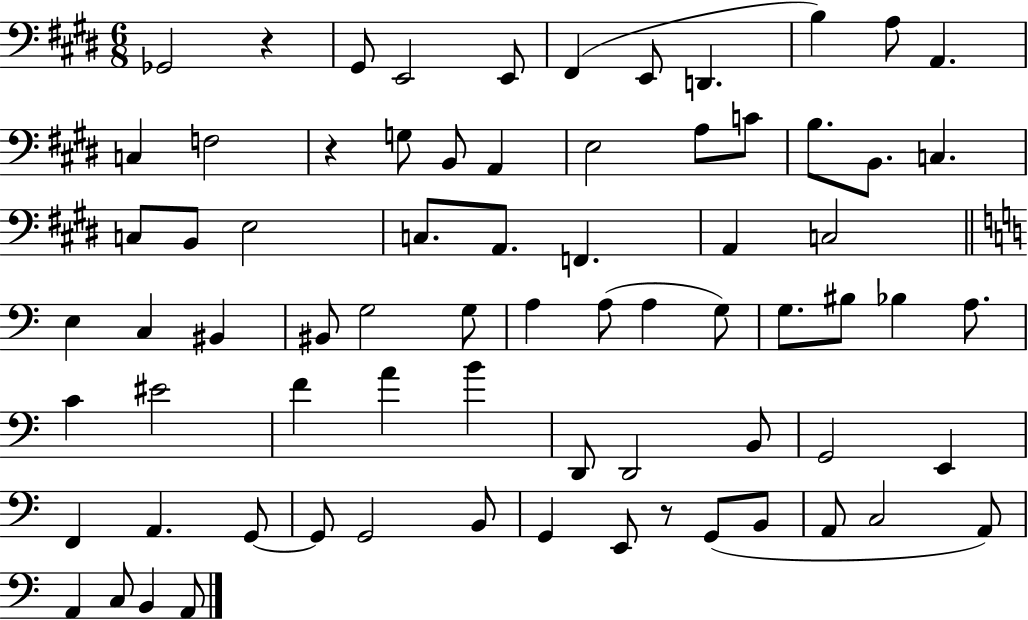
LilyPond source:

{
  \clef bass
  \numericTimeSignature
  \time 6/8
  \key e \major
  ges,2 r4 | gis,8 e,2 e,8 | fis,4( e,8 d,4. | b4) a8 a,4. | \break c4 f2 | r4 g8 b,8 a,4 | e2 a8 c'8 | b8. b,8. c4. | \break c8 b,8 e2 | c8. a,8. f,4. | a,4 c2 | \bar "||" \break \key c \major e4 c4 bis,4 | bis,8 g2 g8 | a4 a8( a4 g8) | g8. bis8 bes4 a8. | \break c'4 eis'2 | f'4 a'4 b'4 | d,8 d,2 b,8 | g,2 e,4 | \break f,4 a,4. g,8~ | g,8 g,2 b,8 | g,4 e,8 r8 g,8( b,8 | a,8 c2 a,8) | \break a,4 c8 b,4 a,8 | \bar "|."
}